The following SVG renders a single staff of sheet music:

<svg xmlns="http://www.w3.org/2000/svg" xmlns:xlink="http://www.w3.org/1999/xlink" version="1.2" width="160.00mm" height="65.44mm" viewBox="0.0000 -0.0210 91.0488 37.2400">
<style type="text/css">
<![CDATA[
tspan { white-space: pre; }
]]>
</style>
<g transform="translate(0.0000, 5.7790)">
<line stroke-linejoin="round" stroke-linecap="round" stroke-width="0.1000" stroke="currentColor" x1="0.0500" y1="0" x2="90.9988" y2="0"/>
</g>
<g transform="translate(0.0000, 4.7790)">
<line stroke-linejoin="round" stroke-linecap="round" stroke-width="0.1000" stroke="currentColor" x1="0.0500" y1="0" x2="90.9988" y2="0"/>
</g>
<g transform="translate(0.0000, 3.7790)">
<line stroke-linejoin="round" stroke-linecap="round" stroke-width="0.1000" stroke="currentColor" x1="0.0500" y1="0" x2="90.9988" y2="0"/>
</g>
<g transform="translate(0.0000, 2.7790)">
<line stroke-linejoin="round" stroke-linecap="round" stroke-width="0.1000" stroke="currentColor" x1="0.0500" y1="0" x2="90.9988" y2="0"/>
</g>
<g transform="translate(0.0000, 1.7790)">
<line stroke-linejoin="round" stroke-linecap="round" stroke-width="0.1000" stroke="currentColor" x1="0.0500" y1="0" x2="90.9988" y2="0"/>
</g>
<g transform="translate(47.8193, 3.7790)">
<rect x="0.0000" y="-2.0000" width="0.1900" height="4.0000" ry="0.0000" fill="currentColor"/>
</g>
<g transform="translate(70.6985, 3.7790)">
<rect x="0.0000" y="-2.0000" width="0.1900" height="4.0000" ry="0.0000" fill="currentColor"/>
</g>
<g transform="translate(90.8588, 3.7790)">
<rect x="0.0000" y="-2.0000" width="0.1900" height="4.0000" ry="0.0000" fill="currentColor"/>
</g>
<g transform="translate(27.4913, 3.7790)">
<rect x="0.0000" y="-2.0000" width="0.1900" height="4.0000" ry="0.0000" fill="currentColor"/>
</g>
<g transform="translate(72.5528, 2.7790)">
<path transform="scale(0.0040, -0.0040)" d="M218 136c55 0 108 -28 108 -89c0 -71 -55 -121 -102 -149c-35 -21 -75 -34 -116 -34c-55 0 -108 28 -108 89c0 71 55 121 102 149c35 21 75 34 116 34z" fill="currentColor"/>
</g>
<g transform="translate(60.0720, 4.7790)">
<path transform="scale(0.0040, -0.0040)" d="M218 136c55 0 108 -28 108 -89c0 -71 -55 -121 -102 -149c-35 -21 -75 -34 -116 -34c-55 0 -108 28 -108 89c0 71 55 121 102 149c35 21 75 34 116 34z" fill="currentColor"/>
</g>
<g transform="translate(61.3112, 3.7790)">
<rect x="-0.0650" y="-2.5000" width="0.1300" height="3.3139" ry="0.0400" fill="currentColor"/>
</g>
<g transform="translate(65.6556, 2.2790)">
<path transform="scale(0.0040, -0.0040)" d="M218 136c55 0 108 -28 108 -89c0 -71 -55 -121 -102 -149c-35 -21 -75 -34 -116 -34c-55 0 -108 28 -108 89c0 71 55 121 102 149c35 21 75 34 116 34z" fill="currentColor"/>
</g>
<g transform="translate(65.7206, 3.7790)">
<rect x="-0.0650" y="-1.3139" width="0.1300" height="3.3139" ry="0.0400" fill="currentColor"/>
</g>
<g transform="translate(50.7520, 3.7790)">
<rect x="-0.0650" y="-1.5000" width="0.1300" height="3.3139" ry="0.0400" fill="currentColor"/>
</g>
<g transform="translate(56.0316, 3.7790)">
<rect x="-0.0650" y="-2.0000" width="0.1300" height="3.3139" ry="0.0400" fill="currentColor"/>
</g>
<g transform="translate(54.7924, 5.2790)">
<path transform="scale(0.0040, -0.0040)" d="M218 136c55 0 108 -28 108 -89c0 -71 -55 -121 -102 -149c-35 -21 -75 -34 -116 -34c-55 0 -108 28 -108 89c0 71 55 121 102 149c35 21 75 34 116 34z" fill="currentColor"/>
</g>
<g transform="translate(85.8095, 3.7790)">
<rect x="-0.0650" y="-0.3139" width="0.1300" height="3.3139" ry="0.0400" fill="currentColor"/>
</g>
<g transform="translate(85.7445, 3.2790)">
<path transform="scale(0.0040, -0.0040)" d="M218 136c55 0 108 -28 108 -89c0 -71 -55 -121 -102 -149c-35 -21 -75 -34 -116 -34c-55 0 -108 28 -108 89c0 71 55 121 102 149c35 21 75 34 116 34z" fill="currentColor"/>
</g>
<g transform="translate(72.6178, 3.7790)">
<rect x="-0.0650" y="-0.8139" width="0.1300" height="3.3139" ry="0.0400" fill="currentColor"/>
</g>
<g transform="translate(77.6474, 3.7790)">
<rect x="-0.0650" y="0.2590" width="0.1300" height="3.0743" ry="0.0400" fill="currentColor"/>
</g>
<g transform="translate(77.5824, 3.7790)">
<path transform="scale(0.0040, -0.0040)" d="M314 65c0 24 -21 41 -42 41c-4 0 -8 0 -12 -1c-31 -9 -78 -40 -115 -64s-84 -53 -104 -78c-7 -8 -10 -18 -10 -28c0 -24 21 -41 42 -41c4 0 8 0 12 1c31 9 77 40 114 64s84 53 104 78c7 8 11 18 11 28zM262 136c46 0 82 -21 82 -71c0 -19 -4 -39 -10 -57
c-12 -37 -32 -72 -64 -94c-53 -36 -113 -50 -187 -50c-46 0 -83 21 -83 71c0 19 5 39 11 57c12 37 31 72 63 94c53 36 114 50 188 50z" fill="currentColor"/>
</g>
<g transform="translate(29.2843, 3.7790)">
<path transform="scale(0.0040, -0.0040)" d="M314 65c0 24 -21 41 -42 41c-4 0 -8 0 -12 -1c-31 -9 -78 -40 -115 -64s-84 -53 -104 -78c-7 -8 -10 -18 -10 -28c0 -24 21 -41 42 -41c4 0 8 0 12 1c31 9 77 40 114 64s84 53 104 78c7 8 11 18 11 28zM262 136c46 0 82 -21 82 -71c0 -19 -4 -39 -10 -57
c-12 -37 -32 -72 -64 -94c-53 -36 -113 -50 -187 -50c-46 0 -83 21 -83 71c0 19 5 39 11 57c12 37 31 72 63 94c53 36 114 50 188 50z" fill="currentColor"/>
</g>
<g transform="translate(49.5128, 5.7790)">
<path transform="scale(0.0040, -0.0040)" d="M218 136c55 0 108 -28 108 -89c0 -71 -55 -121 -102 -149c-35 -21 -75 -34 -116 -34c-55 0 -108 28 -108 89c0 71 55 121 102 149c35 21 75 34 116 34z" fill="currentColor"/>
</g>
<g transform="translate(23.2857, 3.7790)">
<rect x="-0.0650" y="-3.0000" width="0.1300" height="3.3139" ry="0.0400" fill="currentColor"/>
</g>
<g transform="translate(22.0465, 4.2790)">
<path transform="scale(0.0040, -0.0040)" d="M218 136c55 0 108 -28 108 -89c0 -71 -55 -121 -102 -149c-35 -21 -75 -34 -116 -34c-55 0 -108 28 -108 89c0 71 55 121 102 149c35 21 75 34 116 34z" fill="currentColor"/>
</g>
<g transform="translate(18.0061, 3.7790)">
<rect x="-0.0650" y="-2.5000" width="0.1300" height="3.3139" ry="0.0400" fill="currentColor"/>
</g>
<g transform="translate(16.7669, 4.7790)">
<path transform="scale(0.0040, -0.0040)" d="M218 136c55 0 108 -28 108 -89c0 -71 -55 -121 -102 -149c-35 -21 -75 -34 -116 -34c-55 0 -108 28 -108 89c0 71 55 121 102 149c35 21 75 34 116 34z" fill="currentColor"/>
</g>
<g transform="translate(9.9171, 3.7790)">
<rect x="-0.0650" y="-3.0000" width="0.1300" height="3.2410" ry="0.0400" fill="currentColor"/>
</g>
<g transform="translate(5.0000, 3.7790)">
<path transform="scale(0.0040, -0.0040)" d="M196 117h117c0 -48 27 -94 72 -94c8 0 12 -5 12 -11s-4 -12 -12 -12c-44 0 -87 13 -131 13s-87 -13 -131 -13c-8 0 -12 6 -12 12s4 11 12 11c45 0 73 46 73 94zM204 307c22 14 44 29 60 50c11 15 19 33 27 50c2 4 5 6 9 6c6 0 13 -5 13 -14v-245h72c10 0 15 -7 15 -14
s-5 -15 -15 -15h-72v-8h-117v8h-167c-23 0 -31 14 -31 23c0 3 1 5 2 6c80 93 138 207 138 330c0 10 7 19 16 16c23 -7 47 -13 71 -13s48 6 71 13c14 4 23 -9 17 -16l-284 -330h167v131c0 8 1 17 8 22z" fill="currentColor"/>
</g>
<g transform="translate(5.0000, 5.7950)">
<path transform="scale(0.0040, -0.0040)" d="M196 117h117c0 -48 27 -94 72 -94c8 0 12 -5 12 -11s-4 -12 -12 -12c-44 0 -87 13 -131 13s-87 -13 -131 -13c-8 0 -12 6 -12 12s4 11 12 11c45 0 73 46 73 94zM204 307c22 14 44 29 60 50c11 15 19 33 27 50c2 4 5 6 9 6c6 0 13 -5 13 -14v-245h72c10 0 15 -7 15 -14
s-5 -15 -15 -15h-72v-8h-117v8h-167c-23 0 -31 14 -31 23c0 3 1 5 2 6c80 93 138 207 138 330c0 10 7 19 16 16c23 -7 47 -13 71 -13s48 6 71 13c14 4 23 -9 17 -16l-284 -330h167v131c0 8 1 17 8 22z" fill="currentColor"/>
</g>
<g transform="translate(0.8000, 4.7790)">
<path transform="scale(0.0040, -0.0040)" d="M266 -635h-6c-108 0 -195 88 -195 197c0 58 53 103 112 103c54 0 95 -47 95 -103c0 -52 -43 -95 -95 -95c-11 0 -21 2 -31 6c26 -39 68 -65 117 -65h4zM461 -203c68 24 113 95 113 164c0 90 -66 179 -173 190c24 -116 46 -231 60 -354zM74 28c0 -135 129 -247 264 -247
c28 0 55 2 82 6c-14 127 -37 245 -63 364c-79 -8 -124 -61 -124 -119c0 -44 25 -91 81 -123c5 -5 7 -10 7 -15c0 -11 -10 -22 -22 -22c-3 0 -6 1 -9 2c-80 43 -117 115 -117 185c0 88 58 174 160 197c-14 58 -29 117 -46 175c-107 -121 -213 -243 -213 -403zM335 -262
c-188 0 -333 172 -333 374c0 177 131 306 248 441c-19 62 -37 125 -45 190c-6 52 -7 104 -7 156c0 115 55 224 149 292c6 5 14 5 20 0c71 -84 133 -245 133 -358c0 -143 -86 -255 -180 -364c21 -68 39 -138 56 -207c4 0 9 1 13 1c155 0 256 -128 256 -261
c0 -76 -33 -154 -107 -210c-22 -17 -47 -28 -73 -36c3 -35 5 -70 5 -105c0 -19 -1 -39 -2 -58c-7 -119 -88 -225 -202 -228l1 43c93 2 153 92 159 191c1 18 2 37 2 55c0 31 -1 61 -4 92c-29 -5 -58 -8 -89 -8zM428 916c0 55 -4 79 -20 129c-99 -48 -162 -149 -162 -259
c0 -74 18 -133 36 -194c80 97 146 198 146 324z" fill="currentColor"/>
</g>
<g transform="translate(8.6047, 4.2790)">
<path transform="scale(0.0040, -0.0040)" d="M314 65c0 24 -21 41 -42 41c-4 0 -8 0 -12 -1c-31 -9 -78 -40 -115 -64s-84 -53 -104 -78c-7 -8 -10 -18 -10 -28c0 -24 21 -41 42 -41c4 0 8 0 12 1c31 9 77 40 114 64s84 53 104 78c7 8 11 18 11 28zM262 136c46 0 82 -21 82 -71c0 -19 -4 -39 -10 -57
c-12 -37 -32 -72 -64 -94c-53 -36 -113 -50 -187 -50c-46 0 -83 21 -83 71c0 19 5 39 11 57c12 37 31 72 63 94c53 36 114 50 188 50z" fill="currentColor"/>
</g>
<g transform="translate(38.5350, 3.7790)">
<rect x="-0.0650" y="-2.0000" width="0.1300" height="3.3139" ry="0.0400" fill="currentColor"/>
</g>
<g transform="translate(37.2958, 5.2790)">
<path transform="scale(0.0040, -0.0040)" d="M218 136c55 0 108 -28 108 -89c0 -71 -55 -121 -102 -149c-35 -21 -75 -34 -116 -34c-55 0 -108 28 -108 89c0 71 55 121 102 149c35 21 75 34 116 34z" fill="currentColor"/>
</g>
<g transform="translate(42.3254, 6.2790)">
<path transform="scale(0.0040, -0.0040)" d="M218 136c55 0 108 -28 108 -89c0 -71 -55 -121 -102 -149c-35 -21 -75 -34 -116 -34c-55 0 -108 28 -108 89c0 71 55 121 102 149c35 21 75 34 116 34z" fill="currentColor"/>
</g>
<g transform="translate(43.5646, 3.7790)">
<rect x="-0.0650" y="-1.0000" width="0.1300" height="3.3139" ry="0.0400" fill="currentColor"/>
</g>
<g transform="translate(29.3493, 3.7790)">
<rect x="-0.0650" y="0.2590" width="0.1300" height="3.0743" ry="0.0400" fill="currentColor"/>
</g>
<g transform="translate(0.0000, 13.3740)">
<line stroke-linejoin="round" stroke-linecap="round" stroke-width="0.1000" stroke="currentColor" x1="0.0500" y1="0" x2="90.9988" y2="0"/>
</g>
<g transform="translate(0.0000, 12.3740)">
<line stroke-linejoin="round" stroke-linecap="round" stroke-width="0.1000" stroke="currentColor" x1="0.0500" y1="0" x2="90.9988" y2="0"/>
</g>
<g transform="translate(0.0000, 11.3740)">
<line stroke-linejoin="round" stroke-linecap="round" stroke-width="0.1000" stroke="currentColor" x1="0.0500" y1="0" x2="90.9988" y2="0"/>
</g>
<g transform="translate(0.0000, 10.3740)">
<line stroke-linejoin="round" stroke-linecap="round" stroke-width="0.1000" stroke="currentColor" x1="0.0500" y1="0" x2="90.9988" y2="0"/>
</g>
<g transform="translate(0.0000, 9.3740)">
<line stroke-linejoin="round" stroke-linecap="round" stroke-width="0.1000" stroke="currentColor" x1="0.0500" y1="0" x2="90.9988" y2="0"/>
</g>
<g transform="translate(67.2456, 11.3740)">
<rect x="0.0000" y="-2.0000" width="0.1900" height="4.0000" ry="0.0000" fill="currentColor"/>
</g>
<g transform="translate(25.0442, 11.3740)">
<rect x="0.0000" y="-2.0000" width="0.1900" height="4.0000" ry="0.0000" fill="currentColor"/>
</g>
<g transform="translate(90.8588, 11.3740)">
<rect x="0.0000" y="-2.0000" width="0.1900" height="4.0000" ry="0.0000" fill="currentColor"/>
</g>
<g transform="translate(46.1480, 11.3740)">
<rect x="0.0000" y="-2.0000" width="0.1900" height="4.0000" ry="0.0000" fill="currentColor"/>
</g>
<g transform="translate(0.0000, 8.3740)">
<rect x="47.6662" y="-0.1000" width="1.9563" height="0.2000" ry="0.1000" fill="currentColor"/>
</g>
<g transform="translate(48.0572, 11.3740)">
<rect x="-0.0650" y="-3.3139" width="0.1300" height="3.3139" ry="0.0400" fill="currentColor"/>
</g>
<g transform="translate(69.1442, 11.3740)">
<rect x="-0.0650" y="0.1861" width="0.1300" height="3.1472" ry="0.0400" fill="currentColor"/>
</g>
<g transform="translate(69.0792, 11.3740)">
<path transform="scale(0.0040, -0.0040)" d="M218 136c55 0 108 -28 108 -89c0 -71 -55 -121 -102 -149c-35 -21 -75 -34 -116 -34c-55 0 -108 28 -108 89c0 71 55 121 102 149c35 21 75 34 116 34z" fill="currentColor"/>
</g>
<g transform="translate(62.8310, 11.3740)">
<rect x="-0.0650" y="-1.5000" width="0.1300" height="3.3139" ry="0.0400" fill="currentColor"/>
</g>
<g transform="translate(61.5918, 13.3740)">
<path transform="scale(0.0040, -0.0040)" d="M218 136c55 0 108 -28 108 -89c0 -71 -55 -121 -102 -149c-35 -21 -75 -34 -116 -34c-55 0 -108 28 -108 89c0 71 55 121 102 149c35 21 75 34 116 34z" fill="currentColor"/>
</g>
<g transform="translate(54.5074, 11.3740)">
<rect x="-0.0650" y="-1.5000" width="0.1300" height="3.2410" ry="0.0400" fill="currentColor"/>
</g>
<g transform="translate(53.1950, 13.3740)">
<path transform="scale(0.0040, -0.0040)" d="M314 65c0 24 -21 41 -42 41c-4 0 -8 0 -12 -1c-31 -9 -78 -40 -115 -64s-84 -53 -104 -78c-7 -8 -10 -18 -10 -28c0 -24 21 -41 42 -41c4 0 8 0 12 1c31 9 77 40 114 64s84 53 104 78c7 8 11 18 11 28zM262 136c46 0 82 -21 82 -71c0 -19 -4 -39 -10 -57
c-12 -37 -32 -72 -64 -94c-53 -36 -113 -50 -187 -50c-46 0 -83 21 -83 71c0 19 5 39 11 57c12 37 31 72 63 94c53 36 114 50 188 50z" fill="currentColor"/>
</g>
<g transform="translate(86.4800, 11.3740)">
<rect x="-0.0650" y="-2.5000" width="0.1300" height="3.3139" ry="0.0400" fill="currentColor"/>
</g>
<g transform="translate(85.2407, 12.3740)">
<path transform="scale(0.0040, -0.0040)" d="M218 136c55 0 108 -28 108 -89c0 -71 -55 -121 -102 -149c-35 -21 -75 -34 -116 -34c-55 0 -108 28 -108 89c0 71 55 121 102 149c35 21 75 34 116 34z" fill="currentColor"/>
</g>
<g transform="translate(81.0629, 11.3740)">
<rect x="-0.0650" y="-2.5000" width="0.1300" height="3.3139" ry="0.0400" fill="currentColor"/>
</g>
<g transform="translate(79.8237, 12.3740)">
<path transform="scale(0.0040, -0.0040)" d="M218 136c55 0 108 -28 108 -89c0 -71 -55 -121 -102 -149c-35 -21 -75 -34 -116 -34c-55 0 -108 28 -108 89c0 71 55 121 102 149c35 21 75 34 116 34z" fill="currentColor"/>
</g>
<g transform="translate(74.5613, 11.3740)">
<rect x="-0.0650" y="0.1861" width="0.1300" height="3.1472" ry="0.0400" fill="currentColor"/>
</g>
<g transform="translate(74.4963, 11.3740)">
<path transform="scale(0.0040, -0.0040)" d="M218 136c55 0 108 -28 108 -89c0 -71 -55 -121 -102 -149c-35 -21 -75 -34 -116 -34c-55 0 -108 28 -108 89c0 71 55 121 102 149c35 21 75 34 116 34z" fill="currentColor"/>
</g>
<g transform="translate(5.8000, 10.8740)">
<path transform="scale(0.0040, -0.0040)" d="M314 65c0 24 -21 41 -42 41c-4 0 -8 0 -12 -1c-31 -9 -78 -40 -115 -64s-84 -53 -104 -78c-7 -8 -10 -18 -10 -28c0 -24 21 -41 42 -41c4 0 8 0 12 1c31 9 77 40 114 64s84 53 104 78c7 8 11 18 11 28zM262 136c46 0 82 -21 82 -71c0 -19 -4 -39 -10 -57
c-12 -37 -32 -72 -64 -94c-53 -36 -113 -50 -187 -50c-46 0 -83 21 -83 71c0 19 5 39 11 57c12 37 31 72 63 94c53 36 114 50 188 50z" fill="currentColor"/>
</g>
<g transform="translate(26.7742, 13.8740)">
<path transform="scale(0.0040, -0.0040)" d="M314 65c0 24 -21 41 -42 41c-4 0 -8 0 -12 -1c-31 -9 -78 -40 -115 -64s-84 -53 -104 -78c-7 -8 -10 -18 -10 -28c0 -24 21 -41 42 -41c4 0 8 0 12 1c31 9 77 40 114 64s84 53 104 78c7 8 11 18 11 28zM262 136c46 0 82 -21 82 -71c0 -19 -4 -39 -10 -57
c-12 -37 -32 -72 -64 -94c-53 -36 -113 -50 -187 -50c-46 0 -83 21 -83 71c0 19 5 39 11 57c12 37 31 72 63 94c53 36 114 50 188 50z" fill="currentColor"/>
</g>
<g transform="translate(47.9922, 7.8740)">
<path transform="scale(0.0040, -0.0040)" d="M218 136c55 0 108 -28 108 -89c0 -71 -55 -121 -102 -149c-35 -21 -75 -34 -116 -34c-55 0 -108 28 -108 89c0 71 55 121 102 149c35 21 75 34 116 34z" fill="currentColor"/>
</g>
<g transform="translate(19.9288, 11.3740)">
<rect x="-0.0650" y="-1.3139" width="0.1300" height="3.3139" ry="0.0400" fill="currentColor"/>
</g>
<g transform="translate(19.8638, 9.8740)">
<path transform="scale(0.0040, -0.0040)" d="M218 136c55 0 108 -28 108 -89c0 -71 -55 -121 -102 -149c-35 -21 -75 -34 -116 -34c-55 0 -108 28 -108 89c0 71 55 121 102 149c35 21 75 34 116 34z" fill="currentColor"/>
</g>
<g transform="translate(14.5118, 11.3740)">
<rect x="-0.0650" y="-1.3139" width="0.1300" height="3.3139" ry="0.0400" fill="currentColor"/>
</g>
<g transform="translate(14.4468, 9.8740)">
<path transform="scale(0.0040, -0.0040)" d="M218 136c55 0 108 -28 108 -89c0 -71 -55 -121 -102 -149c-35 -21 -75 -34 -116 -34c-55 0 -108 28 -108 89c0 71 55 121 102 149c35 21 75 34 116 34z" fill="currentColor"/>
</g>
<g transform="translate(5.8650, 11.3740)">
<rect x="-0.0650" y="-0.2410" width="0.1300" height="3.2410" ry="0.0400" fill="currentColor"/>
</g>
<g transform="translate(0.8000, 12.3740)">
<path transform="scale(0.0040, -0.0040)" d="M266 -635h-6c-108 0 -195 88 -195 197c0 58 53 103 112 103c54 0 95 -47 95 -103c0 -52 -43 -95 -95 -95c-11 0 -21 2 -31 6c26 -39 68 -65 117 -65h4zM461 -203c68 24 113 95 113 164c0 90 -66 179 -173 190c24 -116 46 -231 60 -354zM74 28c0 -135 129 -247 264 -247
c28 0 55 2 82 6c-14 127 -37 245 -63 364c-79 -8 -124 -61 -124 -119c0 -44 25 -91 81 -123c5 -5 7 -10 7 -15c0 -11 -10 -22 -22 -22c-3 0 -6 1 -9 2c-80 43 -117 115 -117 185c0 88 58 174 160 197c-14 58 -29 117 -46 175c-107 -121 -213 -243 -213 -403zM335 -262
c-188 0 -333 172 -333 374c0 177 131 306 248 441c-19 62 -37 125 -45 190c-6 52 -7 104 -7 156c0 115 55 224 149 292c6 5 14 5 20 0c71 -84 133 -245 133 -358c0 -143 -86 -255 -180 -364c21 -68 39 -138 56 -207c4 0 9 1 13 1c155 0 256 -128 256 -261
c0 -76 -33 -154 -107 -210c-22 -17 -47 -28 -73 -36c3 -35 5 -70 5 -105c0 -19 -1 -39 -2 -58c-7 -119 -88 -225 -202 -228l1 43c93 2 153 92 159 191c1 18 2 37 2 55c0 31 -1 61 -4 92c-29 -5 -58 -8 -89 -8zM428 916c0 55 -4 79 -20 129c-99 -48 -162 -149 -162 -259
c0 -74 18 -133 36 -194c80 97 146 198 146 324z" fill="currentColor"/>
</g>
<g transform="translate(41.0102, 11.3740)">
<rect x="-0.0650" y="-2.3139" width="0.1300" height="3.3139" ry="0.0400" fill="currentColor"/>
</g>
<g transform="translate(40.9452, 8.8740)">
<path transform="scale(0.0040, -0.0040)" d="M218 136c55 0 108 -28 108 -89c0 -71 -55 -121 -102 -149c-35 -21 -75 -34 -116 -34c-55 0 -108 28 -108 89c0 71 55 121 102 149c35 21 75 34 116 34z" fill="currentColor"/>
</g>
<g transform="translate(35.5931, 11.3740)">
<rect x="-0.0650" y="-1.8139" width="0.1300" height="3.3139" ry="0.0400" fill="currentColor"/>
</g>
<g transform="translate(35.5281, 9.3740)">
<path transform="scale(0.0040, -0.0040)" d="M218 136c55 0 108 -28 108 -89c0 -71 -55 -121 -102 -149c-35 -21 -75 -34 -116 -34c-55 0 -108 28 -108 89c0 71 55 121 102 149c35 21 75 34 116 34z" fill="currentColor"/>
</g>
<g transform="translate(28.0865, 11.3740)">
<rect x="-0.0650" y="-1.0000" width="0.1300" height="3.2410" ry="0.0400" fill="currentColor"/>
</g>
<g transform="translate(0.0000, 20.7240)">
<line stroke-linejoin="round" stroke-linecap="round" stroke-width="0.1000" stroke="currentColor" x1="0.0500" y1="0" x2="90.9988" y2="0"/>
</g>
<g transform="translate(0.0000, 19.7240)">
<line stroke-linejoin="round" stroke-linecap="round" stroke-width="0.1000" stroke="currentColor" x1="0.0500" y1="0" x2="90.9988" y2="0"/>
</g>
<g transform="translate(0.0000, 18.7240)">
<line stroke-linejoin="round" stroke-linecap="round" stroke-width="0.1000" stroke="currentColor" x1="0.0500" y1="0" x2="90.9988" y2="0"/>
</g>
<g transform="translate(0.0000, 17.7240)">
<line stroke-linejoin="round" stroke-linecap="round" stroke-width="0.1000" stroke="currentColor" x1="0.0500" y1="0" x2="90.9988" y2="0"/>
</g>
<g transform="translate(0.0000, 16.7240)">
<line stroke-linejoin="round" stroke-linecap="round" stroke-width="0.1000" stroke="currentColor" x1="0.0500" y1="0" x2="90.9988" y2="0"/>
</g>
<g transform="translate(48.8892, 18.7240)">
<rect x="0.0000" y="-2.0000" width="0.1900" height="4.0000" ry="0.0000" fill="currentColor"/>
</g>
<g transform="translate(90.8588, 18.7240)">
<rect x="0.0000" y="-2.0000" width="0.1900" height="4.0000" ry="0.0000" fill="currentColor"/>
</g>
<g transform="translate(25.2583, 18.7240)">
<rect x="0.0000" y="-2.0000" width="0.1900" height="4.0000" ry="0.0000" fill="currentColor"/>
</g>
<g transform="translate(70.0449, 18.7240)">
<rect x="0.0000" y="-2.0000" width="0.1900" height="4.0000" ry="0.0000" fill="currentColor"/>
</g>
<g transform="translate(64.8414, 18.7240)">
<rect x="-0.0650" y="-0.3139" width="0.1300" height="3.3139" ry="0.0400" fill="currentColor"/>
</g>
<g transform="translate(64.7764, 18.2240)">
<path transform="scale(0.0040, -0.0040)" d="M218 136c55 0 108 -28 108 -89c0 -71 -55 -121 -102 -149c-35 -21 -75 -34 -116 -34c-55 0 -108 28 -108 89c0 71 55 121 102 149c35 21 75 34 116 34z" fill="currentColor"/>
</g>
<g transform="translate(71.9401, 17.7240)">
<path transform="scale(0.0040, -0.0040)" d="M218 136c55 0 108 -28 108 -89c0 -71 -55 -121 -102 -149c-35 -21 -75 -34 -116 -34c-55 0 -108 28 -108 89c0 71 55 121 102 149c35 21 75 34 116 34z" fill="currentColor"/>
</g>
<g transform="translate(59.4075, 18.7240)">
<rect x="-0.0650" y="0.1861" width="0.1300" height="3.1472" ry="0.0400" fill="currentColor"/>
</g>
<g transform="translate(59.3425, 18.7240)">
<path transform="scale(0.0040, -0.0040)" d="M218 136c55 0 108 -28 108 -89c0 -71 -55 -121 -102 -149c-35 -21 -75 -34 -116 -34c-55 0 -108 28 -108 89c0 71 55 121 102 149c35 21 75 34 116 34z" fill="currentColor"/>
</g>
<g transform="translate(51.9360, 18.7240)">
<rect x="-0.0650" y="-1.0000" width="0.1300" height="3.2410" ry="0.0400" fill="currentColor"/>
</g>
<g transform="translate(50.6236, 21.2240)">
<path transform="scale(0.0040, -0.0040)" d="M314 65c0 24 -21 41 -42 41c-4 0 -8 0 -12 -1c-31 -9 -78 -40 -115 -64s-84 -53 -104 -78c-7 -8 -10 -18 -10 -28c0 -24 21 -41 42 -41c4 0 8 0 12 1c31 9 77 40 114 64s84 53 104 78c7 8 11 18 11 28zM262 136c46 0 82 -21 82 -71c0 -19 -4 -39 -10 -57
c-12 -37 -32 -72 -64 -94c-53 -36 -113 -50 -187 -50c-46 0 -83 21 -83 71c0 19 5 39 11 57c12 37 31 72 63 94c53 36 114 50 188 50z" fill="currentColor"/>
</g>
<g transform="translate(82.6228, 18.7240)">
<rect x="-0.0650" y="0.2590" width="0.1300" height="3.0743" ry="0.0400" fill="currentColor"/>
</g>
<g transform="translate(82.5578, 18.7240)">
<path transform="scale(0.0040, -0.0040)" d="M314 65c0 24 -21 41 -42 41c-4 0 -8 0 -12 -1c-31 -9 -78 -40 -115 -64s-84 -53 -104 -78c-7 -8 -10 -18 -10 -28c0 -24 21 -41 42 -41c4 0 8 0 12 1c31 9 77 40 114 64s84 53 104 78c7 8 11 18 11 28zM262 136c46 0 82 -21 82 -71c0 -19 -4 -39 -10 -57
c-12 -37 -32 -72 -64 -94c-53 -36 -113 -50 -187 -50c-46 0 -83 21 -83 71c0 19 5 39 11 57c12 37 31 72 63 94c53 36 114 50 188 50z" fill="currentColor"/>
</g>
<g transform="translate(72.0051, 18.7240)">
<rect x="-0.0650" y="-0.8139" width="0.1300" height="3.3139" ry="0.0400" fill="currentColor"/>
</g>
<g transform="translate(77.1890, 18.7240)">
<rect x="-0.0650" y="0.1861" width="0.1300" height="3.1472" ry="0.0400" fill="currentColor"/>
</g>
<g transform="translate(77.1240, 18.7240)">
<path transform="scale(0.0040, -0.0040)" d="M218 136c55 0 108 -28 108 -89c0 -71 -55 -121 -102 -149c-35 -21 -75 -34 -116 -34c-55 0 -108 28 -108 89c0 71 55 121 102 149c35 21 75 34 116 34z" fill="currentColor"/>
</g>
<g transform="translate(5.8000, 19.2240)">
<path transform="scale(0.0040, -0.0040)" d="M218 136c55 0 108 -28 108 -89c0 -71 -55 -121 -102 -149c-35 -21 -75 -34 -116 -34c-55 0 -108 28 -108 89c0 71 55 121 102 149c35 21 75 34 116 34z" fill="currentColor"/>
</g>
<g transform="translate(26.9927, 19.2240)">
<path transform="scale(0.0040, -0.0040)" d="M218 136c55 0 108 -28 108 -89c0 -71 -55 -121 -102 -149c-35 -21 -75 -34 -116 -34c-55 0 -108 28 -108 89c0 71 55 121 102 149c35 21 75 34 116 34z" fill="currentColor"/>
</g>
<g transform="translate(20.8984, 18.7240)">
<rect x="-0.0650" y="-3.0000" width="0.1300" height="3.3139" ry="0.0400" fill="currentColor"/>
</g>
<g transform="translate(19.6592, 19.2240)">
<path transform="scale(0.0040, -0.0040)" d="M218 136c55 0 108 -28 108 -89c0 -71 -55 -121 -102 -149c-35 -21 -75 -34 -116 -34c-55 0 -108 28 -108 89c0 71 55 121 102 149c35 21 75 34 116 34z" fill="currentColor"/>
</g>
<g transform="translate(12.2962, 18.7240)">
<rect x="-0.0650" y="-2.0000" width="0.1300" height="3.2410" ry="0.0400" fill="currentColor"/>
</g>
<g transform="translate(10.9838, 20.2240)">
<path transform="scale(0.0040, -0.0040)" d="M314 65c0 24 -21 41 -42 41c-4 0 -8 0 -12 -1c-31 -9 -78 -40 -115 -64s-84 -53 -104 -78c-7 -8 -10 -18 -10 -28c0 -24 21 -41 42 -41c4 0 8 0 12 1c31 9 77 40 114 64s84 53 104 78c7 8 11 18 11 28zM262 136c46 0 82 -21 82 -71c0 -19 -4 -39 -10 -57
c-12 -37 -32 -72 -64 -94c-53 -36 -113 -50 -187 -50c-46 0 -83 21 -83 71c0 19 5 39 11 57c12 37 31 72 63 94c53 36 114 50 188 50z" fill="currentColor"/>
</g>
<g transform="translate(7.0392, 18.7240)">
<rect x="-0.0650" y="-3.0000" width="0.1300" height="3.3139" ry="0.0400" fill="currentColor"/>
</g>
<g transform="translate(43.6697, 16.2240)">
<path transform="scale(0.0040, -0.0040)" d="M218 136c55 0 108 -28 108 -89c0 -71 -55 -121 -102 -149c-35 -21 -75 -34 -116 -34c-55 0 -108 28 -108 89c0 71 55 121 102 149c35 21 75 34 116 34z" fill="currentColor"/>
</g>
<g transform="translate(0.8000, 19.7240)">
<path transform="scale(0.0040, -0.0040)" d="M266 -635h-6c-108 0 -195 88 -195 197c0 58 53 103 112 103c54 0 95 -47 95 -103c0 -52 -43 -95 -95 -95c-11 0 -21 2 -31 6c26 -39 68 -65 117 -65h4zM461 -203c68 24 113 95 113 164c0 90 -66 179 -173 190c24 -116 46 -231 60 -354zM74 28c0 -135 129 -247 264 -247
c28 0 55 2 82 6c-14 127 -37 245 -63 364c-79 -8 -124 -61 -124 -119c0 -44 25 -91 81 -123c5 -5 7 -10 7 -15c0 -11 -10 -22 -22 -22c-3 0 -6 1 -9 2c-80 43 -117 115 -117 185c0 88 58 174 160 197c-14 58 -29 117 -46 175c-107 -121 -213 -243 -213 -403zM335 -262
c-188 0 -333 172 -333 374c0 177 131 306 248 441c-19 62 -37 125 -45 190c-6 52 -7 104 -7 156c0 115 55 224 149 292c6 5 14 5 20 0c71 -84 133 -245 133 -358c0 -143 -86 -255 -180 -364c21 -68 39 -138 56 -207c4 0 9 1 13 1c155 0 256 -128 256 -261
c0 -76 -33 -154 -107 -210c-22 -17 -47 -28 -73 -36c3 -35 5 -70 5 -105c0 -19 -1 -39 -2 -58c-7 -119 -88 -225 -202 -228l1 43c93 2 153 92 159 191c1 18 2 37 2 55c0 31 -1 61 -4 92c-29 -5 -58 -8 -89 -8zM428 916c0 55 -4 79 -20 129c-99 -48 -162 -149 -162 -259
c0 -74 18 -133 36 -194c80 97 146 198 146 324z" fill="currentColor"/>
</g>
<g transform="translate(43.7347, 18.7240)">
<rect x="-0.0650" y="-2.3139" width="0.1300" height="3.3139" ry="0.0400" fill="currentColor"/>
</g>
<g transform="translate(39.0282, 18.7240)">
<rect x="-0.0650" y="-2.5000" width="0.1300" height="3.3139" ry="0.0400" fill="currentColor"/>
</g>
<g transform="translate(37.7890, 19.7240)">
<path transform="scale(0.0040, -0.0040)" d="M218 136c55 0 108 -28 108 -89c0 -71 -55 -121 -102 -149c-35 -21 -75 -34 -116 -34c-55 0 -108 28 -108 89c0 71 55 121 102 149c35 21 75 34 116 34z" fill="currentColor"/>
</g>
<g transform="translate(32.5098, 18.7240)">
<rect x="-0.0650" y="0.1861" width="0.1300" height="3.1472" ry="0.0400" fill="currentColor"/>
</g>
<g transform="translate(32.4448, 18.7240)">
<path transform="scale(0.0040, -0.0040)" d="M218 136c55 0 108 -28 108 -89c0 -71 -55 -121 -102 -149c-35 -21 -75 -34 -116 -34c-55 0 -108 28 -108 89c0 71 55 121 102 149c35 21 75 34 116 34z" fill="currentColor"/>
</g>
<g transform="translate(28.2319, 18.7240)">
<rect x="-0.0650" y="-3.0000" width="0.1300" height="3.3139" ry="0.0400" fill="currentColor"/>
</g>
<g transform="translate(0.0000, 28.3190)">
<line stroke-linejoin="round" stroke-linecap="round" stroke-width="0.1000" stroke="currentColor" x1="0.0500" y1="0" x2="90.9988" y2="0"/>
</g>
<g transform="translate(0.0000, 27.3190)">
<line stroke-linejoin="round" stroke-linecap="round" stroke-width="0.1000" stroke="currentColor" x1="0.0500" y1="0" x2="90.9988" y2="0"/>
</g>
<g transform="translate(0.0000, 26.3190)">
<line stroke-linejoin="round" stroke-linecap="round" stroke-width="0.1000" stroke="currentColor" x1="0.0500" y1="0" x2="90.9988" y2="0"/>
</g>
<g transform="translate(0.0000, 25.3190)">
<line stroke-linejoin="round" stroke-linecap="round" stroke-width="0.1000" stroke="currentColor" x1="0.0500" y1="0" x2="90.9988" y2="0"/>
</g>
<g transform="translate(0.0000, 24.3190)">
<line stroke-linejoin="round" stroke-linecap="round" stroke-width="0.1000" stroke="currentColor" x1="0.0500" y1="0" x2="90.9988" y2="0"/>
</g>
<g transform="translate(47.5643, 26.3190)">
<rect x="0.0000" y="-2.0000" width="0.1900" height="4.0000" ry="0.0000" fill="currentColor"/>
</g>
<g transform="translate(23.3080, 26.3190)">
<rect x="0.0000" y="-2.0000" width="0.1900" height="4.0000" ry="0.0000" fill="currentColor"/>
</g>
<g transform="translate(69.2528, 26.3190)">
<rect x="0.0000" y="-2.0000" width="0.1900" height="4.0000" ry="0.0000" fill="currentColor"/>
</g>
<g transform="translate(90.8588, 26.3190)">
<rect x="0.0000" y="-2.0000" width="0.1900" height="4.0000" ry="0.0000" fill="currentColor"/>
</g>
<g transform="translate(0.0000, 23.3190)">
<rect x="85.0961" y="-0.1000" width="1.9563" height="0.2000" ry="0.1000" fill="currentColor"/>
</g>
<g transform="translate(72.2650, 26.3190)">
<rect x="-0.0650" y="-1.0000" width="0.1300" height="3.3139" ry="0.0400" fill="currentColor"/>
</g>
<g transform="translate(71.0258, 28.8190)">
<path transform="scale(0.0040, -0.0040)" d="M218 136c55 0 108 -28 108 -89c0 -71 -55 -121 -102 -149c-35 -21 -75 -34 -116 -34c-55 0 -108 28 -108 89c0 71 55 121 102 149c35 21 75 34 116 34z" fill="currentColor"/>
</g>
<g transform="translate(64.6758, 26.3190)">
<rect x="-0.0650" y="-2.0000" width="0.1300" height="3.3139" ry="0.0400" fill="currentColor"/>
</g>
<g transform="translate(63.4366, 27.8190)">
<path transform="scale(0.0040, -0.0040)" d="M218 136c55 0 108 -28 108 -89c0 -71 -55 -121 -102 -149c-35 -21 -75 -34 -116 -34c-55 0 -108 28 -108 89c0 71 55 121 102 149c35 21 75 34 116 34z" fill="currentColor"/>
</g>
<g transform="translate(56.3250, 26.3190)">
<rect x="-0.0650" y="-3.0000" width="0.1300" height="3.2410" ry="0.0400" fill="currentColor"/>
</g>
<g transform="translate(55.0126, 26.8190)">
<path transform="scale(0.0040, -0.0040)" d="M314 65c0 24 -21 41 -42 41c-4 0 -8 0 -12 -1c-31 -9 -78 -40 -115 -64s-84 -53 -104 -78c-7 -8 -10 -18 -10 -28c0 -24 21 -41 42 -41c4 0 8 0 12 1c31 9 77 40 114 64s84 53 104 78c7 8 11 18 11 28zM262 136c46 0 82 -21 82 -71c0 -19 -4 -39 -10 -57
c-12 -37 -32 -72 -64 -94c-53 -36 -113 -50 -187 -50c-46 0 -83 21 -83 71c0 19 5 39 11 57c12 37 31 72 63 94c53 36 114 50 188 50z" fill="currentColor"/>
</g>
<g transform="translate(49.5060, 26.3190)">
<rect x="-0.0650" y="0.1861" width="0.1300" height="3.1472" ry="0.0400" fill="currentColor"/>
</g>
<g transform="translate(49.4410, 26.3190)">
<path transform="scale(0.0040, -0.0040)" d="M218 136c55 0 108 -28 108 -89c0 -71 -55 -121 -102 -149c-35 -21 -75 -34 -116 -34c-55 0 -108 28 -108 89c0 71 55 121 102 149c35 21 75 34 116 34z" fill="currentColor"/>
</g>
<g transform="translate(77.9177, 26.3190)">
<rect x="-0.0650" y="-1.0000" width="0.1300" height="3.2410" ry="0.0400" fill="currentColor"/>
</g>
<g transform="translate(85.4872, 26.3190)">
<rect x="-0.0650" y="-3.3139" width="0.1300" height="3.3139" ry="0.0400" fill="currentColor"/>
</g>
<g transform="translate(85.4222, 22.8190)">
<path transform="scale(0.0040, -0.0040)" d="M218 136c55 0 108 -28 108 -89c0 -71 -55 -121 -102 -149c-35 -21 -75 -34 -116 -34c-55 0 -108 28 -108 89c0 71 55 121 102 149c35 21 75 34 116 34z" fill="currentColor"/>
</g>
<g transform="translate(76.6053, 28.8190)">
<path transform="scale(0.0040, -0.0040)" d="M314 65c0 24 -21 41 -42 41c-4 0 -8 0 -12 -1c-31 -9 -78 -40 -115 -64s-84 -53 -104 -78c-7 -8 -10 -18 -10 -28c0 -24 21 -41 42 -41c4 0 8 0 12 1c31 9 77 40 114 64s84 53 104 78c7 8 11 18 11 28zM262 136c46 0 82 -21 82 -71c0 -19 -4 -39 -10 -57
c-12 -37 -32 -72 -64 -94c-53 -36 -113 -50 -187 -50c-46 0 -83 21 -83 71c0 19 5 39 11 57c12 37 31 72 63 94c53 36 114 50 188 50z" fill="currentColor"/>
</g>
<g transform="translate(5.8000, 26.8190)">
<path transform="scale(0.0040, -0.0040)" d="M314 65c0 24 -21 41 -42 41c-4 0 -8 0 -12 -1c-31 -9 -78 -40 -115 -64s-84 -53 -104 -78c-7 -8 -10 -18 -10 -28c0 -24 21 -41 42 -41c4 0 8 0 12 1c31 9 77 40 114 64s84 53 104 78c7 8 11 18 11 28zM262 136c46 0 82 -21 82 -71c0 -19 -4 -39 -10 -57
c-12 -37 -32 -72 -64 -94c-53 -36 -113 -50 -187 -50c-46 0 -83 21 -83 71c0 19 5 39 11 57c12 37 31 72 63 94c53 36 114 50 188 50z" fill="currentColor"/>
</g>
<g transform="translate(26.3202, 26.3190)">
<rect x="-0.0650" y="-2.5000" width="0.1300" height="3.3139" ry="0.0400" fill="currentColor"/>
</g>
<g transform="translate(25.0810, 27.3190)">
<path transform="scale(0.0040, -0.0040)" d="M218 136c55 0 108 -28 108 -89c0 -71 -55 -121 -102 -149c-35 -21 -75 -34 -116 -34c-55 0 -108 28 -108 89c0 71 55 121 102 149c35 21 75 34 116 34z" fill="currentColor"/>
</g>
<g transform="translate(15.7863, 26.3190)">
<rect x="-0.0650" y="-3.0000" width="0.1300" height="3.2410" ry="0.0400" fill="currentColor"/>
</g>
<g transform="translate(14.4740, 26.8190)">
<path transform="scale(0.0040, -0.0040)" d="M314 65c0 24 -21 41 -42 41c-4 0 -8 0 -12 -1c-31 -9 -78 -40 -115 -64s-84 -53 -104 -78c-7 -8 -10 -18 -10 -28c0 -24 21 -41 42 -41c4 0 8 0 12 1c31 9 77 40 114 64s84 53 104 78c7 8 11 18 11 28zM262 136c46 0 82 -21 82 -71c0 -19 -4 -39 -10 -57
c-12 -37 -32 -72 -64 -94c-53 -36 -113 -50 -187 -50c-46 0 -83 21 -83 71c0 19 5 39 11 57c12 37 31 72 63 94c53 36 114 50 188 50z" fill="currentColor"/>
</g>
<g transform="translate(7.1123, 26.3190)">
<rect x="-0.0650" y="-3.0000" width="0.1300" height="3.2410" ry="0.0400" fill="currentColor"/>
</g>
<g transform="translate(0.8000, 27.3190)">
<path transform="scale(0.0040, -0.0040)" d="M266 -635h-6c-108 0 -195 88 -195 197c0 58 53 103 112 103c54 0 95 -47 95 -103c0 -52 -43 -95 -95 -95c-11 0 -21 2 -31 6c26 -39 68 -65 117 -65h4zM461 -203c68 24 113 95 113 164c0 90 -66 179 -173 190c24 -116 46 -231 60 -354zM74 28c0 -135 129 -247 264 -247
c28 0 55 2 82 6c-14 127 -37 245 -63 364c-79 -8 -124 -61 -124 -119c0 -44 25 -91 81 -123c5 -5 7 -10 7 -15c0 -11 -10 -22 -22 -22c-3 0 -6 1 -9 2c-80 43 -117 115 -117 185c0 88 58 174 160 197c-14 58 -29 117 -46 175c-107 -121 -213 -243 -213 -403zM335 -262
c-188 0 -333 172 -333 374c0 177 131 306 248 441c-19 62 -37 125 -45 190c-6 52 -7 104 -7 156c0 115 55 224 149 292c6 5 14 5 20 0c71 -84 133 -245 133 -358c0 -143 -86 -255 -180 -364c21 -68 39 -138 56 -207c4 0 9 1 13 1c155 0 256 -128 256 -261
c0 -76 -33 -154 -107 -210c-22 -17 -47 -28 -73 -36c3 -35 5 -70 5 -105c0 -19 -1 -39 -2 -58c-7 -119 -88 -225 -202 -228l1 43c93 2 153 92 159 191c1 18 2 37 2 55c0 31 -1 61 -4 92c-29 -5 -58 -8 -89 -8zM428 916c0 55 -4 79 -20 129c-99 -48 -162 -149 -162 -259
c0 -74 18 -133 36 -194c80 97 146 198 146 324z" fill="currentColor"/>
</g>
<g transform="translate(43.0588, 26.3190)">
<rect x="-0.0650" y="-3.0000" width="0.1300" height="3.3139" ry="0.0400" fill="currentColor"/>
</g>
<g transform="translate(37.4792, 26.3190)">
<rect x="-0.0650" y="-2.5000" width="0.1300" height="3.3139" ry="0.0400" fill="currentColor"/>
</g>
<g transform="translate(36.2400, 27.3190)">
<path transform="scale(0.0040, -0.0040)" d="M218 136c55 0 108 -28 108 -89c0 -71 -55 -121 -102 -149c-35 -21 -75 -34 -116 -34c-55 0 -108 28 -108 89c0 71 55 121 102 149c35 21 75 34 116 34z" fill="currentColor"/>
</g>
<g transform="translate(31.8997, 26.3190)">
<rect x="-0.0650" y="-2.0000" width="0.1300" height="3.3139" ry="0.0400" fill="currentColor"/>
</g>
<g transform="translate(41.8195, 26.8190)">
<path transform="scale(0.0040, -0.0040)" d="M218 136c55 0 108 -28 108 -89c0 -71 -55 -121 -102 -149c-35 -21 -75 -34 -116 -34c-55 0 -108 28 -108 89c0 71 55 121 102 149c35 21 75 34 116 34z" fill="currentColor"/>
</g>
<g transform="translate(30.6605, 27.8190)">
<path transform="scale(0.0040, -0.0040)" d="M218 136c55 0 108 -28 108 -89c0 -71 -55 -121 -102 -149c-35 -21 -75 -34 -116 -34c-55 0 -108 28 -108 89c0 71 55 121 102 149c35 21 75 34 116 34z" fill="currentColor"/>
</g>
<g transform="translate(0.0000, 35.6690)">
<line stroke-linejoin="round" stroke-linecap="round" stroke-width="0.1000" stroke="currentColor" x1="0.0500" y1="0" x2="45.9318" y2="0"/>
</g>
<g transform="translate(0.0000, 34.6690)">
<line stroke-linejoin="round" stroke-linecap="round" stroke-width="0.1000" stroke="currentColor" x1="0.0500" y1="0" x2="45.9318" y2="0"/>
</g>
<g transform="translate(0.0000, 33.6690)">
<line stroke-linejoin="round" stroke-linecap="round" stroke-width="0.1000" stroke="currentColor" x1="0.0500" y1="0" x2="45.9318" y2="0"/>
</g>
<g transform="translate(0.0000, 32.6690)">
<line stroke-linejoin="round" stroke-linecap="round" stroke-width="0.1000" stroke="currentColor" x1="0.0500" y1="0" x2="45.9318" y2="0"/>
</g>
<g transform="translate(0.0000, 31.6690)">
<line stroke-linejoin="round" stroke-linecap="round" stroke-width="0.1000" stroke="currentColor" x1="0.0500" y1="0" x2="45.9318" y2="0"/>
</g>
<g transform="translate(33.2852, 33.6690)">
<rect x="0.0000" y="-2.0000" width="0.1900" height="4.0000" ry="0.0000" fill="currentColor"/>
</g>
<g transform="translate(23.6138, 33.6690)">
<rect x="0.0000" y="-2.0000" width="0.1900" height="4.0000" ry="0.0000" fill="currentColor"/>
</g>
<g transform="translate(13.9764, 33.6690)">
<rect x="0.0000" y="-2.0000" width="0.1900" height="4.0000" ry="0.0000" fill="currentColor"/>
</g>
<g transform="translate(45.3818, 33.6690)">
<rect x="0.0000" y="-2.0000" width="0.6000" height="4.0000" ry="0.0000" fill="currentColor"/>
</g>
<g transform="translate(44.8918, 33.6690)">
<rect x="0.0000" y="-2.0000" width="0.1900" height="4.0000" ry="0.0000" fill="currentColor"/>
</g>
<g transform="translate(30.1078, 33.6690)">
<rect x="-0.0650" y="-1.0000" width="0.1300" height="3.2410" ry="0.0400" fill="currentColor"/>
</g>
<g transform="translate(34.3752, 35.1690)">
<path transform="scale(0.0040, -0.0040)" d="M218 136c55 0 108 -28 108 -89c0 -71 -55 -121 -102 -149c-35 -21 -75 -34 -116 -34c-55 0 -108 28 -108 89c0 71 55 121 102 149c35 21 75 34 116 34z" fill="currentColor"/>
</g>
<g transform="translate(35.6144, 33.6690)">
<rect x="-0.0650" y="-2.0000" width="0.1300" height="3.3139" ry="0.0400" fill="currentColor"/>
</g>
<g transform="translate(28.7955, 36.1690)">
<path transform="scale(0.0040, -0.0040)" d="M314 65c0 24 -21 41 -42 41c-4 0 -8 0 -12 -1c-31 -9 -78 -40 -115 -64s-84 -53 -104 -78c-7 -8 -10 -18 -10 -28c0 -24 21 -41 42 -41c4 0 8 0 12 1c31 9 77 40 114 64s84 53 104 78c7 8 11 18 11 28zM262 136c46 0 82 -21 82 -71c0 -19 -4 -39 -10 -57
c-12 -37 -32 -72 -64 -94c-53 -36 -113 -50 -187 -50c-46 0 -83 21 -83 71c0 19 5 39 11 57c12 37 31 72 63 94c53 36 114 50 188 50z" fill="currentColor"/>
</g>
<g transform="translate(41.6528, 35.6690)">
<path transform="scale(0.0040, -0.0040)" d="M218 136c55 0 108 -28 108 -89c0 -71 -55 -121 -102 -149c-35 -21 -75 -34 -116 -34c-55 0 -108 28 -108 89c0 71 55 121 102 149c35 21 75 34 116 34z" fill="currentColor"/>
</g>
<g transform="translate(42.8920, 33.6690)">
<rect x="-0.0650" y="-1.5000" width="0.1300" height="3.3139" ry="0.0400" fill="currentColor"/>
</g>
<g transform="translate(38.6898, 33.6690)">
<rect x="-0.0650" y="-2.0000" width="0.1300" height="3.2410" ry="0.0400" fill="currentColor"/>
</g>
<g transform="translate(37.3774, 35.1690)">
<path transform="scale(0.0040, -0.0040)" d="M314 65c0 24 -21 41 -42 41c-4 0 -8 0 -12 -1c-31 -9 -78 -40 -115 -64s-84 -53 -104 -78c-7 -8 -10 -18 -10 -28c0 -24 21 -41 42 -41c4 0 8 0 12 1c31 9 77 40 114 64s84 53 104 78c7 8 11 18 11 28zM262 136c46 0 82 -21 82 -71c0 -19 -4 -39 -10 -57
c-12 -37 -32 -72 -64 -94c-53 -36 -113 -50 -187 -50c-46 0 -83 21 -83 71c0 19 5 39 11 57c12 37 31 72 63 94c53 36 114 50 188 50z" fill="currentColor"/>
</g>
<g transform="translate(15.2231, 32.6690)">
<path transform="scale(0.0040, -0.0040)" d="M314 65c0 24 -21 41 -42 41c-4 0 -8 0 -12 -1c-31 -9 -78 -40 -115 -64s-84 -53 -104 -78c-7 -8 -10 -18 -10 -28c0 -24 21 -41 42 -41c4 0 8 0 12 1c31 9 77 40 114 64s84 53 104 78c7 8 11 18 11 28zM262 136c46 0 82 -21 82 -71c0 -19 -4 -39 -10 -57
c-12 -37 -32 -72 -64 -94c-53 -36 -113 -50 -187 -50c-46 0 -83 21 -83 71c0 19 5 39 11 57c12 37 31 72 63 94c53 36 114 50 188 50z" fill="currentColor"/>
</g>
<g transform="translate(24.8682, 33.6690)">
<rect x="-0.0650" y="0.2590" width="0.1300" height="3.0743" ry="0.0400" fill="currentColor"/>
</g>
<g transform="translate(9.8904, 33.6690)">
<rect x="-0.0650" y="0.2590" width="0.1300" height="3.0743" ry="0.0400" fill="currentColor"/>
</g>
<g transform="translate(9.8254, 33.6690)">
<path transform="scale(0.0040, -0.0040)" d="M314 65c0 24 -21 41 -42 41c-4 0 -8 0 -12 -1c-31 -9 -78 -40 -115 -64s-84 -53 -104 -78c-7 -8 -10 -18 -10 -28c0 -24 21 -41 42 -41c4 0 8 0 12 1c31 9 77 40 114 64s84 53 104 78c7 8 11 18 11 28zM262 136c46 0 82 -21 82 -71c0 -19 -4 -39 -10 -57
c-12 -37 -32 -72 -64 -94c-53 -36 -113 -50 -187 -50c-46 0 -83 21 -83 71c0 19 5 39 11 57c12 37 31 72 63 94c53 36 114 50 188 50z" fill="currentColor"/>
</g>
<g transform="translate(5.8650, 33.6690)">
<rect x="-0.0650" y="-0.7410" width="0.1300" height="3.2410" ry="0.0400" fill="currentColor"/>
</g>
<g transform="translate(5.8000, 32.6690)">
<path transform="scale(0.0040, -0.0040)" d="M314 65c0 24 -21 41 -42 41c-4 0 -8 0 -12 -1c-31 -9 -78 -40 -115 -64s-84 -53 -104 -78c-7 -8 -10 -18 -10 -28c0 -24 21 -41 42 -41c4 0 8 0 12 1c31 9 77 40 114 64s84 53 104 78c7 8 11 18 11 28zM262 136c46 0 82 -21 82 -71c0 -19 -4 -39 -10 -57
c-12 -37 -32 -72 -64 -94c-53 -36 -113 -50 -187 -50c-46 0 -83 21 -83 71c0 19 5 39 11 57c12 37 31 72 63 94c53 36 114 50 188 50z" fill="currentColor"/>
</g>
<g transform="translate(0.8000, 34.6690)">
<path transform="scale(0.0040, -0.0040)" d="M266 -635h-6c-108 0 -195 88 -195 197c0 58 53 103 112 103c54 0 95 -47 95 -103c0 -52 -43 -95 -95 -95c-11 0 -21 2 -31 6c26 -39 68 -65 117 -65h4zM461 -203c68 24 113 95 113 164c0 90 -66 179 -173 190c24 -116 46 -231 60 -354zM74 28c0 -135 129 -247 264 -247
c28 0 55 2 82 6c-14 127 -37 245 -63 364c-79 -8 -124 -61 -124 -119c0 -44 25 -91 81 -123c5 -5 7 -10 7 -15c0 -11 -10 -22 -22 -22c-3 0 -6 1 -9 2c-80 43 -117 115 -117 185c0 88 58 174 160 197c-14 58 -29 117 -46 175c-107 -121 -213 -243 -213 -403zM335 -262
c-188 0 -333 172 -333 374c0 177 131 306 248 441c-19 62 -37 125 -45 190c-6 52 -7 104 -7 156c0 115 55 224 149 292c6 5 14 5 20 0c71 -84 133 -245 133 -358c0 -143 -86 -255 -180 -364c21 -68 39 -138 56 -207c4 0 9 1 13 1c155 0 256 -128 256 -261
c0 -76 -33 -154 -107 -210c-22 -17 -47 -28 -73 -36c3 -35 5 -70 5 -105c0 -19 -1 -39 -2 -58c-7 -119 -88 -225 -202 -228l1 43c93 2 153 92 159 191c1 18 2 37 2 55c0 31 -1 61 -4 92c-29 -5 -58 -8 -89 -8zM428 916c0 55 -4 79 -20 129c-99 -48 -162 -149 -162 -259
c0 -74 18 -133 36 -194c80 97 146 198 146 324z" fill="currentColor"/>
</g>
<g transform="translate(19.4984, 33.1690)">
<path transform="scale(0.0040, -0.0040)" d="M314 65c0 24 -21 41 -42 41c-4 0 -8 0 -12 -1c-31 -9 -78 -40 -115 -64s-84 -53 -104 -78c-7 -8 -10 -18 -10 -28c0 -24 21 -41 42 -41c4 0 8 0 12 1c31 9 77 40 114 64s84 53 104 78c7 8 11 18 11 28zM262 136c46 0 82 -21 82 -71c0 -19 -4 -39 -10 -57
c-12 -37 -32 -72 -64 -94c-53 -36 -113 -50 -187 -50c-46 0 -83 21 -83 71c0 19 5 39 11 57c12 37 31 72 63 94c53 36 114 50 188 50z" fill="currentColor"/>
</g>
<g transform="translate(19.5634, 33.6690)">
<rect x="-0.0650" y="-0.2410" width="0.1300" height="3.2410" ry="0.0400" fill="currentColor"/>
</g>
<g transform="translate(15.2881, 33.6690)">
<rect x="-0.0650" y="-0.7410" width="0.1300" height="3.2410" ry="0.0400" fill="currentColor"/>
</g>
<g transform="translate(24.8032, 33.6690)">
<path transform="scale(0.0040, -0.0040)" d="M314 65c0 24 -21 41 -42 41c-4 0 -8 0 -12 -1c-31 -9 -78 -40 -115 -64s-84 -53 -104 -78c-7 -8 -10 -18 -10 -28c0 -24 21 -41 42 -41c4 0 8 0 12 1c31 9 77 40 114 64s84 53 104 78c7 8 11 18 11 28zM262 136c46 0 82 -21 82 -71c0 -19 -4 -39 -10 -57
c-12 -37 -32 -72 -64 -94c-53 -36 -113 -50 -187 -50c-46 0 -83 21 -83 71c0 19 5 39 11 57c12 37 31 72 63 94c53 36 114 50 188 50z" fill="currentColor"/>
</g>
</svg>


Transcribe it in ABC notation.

X:1
T:
M:4/4
L:1/8
K:C
A4 G2 A2 | B4 F2 D2 | E2 F2 G2 e2 | d2 B4 c2 |
c4 e2 e2 | D4 f2 g2 | b2 E4 E2 | B2 B2 G2 G2 |
A2 F4 A2 | A2 B2 G2 g2 | D4 B2 c2 | d2 B2 B4 |
A4 A4 | G2 F2 G2 A2 | B2 A4 F2 | D2 D4 b2 |
d4 B4 | d4 c4 | B4 D4 | F2 F4 E2 |]